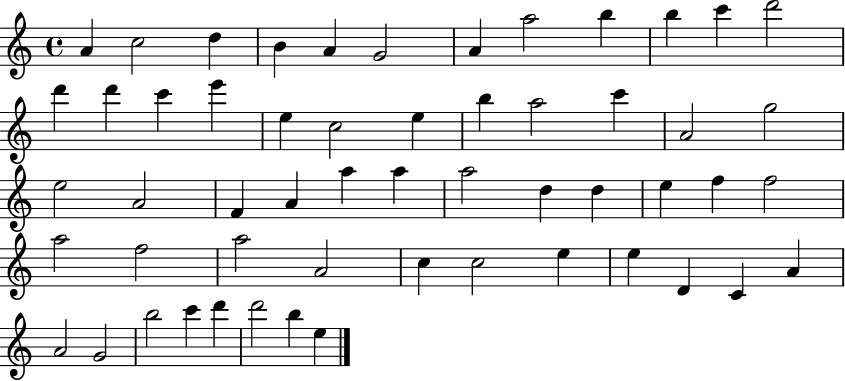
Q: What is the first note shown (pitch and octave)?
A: A4